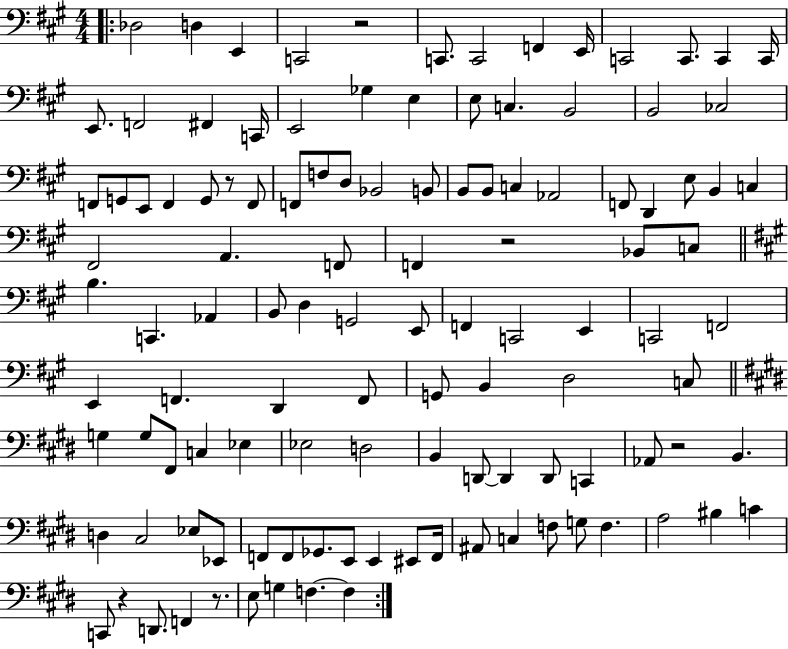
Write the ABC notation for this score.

X:1
T:
M:4/4
L:1/8
K:A clef=bass
|: _D,4 =D,2 E,,2 | =C,,4 z4 | =C,,3/2 =C,,4 =F,,2 E,,/2 | =C,,4 =C,,3/2 =C,,2 =C,,/2 |
E,,3/2 =F,,4 ^F,,2 =C,,/2 | E,,4 _G,2 E,2 | E, =C,3 B,,4 | B,,4 _C,4 |
=F,, =G,, E,, =F,,2 =G,, z =F,, | =F,, =F, D, _B,,4 =B,, | B,, B,, =C,2 _A,,4 | =F,, D,,2 E, B,,2 =C,2 |
F,,4 A,,3 =F,, | =F,,2 z4 _B,, =C, ||
K:A clef=bass
B,3 =C,,3 _A,,2 | B,, D,2 =G,,4 E,, | =F,,2 =C,,4 E,,2 | =C,,4 =F,,4 |
E,,2 =F,,3 D,,2 =F,, | =G,, B,,2 D,4 =C, ||
K:E clef=bass
=G,2 =G, F,, =C,2 _E,2 | _E,4 =D,4 | B,,2 =D,,- =D,,2 =D,, =C,,2 | _A,, z4 B,,3 |
=D,2 C,4 _E, _E,, | =F,, =F,, _G,,3/2 E,, E,,2 ^E,, =F,,/2 | ^A,, =C,2 =F, =G, =F,3 | A,4 ^B,2 =C2 |
=C,, z2 =D,,3/2 =F,,2 z3/2 | E, =G,2 =F,3- =F,2 :|